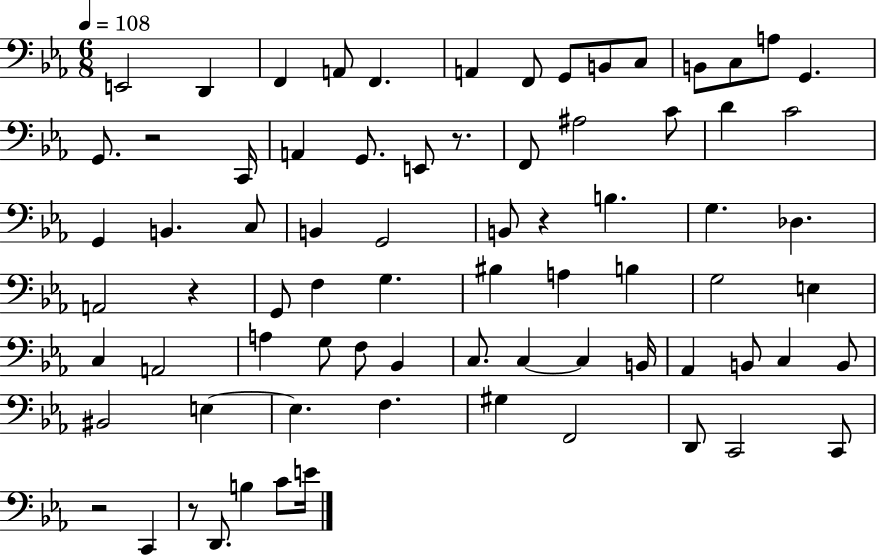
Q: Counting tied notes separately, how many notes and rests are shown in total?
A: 76